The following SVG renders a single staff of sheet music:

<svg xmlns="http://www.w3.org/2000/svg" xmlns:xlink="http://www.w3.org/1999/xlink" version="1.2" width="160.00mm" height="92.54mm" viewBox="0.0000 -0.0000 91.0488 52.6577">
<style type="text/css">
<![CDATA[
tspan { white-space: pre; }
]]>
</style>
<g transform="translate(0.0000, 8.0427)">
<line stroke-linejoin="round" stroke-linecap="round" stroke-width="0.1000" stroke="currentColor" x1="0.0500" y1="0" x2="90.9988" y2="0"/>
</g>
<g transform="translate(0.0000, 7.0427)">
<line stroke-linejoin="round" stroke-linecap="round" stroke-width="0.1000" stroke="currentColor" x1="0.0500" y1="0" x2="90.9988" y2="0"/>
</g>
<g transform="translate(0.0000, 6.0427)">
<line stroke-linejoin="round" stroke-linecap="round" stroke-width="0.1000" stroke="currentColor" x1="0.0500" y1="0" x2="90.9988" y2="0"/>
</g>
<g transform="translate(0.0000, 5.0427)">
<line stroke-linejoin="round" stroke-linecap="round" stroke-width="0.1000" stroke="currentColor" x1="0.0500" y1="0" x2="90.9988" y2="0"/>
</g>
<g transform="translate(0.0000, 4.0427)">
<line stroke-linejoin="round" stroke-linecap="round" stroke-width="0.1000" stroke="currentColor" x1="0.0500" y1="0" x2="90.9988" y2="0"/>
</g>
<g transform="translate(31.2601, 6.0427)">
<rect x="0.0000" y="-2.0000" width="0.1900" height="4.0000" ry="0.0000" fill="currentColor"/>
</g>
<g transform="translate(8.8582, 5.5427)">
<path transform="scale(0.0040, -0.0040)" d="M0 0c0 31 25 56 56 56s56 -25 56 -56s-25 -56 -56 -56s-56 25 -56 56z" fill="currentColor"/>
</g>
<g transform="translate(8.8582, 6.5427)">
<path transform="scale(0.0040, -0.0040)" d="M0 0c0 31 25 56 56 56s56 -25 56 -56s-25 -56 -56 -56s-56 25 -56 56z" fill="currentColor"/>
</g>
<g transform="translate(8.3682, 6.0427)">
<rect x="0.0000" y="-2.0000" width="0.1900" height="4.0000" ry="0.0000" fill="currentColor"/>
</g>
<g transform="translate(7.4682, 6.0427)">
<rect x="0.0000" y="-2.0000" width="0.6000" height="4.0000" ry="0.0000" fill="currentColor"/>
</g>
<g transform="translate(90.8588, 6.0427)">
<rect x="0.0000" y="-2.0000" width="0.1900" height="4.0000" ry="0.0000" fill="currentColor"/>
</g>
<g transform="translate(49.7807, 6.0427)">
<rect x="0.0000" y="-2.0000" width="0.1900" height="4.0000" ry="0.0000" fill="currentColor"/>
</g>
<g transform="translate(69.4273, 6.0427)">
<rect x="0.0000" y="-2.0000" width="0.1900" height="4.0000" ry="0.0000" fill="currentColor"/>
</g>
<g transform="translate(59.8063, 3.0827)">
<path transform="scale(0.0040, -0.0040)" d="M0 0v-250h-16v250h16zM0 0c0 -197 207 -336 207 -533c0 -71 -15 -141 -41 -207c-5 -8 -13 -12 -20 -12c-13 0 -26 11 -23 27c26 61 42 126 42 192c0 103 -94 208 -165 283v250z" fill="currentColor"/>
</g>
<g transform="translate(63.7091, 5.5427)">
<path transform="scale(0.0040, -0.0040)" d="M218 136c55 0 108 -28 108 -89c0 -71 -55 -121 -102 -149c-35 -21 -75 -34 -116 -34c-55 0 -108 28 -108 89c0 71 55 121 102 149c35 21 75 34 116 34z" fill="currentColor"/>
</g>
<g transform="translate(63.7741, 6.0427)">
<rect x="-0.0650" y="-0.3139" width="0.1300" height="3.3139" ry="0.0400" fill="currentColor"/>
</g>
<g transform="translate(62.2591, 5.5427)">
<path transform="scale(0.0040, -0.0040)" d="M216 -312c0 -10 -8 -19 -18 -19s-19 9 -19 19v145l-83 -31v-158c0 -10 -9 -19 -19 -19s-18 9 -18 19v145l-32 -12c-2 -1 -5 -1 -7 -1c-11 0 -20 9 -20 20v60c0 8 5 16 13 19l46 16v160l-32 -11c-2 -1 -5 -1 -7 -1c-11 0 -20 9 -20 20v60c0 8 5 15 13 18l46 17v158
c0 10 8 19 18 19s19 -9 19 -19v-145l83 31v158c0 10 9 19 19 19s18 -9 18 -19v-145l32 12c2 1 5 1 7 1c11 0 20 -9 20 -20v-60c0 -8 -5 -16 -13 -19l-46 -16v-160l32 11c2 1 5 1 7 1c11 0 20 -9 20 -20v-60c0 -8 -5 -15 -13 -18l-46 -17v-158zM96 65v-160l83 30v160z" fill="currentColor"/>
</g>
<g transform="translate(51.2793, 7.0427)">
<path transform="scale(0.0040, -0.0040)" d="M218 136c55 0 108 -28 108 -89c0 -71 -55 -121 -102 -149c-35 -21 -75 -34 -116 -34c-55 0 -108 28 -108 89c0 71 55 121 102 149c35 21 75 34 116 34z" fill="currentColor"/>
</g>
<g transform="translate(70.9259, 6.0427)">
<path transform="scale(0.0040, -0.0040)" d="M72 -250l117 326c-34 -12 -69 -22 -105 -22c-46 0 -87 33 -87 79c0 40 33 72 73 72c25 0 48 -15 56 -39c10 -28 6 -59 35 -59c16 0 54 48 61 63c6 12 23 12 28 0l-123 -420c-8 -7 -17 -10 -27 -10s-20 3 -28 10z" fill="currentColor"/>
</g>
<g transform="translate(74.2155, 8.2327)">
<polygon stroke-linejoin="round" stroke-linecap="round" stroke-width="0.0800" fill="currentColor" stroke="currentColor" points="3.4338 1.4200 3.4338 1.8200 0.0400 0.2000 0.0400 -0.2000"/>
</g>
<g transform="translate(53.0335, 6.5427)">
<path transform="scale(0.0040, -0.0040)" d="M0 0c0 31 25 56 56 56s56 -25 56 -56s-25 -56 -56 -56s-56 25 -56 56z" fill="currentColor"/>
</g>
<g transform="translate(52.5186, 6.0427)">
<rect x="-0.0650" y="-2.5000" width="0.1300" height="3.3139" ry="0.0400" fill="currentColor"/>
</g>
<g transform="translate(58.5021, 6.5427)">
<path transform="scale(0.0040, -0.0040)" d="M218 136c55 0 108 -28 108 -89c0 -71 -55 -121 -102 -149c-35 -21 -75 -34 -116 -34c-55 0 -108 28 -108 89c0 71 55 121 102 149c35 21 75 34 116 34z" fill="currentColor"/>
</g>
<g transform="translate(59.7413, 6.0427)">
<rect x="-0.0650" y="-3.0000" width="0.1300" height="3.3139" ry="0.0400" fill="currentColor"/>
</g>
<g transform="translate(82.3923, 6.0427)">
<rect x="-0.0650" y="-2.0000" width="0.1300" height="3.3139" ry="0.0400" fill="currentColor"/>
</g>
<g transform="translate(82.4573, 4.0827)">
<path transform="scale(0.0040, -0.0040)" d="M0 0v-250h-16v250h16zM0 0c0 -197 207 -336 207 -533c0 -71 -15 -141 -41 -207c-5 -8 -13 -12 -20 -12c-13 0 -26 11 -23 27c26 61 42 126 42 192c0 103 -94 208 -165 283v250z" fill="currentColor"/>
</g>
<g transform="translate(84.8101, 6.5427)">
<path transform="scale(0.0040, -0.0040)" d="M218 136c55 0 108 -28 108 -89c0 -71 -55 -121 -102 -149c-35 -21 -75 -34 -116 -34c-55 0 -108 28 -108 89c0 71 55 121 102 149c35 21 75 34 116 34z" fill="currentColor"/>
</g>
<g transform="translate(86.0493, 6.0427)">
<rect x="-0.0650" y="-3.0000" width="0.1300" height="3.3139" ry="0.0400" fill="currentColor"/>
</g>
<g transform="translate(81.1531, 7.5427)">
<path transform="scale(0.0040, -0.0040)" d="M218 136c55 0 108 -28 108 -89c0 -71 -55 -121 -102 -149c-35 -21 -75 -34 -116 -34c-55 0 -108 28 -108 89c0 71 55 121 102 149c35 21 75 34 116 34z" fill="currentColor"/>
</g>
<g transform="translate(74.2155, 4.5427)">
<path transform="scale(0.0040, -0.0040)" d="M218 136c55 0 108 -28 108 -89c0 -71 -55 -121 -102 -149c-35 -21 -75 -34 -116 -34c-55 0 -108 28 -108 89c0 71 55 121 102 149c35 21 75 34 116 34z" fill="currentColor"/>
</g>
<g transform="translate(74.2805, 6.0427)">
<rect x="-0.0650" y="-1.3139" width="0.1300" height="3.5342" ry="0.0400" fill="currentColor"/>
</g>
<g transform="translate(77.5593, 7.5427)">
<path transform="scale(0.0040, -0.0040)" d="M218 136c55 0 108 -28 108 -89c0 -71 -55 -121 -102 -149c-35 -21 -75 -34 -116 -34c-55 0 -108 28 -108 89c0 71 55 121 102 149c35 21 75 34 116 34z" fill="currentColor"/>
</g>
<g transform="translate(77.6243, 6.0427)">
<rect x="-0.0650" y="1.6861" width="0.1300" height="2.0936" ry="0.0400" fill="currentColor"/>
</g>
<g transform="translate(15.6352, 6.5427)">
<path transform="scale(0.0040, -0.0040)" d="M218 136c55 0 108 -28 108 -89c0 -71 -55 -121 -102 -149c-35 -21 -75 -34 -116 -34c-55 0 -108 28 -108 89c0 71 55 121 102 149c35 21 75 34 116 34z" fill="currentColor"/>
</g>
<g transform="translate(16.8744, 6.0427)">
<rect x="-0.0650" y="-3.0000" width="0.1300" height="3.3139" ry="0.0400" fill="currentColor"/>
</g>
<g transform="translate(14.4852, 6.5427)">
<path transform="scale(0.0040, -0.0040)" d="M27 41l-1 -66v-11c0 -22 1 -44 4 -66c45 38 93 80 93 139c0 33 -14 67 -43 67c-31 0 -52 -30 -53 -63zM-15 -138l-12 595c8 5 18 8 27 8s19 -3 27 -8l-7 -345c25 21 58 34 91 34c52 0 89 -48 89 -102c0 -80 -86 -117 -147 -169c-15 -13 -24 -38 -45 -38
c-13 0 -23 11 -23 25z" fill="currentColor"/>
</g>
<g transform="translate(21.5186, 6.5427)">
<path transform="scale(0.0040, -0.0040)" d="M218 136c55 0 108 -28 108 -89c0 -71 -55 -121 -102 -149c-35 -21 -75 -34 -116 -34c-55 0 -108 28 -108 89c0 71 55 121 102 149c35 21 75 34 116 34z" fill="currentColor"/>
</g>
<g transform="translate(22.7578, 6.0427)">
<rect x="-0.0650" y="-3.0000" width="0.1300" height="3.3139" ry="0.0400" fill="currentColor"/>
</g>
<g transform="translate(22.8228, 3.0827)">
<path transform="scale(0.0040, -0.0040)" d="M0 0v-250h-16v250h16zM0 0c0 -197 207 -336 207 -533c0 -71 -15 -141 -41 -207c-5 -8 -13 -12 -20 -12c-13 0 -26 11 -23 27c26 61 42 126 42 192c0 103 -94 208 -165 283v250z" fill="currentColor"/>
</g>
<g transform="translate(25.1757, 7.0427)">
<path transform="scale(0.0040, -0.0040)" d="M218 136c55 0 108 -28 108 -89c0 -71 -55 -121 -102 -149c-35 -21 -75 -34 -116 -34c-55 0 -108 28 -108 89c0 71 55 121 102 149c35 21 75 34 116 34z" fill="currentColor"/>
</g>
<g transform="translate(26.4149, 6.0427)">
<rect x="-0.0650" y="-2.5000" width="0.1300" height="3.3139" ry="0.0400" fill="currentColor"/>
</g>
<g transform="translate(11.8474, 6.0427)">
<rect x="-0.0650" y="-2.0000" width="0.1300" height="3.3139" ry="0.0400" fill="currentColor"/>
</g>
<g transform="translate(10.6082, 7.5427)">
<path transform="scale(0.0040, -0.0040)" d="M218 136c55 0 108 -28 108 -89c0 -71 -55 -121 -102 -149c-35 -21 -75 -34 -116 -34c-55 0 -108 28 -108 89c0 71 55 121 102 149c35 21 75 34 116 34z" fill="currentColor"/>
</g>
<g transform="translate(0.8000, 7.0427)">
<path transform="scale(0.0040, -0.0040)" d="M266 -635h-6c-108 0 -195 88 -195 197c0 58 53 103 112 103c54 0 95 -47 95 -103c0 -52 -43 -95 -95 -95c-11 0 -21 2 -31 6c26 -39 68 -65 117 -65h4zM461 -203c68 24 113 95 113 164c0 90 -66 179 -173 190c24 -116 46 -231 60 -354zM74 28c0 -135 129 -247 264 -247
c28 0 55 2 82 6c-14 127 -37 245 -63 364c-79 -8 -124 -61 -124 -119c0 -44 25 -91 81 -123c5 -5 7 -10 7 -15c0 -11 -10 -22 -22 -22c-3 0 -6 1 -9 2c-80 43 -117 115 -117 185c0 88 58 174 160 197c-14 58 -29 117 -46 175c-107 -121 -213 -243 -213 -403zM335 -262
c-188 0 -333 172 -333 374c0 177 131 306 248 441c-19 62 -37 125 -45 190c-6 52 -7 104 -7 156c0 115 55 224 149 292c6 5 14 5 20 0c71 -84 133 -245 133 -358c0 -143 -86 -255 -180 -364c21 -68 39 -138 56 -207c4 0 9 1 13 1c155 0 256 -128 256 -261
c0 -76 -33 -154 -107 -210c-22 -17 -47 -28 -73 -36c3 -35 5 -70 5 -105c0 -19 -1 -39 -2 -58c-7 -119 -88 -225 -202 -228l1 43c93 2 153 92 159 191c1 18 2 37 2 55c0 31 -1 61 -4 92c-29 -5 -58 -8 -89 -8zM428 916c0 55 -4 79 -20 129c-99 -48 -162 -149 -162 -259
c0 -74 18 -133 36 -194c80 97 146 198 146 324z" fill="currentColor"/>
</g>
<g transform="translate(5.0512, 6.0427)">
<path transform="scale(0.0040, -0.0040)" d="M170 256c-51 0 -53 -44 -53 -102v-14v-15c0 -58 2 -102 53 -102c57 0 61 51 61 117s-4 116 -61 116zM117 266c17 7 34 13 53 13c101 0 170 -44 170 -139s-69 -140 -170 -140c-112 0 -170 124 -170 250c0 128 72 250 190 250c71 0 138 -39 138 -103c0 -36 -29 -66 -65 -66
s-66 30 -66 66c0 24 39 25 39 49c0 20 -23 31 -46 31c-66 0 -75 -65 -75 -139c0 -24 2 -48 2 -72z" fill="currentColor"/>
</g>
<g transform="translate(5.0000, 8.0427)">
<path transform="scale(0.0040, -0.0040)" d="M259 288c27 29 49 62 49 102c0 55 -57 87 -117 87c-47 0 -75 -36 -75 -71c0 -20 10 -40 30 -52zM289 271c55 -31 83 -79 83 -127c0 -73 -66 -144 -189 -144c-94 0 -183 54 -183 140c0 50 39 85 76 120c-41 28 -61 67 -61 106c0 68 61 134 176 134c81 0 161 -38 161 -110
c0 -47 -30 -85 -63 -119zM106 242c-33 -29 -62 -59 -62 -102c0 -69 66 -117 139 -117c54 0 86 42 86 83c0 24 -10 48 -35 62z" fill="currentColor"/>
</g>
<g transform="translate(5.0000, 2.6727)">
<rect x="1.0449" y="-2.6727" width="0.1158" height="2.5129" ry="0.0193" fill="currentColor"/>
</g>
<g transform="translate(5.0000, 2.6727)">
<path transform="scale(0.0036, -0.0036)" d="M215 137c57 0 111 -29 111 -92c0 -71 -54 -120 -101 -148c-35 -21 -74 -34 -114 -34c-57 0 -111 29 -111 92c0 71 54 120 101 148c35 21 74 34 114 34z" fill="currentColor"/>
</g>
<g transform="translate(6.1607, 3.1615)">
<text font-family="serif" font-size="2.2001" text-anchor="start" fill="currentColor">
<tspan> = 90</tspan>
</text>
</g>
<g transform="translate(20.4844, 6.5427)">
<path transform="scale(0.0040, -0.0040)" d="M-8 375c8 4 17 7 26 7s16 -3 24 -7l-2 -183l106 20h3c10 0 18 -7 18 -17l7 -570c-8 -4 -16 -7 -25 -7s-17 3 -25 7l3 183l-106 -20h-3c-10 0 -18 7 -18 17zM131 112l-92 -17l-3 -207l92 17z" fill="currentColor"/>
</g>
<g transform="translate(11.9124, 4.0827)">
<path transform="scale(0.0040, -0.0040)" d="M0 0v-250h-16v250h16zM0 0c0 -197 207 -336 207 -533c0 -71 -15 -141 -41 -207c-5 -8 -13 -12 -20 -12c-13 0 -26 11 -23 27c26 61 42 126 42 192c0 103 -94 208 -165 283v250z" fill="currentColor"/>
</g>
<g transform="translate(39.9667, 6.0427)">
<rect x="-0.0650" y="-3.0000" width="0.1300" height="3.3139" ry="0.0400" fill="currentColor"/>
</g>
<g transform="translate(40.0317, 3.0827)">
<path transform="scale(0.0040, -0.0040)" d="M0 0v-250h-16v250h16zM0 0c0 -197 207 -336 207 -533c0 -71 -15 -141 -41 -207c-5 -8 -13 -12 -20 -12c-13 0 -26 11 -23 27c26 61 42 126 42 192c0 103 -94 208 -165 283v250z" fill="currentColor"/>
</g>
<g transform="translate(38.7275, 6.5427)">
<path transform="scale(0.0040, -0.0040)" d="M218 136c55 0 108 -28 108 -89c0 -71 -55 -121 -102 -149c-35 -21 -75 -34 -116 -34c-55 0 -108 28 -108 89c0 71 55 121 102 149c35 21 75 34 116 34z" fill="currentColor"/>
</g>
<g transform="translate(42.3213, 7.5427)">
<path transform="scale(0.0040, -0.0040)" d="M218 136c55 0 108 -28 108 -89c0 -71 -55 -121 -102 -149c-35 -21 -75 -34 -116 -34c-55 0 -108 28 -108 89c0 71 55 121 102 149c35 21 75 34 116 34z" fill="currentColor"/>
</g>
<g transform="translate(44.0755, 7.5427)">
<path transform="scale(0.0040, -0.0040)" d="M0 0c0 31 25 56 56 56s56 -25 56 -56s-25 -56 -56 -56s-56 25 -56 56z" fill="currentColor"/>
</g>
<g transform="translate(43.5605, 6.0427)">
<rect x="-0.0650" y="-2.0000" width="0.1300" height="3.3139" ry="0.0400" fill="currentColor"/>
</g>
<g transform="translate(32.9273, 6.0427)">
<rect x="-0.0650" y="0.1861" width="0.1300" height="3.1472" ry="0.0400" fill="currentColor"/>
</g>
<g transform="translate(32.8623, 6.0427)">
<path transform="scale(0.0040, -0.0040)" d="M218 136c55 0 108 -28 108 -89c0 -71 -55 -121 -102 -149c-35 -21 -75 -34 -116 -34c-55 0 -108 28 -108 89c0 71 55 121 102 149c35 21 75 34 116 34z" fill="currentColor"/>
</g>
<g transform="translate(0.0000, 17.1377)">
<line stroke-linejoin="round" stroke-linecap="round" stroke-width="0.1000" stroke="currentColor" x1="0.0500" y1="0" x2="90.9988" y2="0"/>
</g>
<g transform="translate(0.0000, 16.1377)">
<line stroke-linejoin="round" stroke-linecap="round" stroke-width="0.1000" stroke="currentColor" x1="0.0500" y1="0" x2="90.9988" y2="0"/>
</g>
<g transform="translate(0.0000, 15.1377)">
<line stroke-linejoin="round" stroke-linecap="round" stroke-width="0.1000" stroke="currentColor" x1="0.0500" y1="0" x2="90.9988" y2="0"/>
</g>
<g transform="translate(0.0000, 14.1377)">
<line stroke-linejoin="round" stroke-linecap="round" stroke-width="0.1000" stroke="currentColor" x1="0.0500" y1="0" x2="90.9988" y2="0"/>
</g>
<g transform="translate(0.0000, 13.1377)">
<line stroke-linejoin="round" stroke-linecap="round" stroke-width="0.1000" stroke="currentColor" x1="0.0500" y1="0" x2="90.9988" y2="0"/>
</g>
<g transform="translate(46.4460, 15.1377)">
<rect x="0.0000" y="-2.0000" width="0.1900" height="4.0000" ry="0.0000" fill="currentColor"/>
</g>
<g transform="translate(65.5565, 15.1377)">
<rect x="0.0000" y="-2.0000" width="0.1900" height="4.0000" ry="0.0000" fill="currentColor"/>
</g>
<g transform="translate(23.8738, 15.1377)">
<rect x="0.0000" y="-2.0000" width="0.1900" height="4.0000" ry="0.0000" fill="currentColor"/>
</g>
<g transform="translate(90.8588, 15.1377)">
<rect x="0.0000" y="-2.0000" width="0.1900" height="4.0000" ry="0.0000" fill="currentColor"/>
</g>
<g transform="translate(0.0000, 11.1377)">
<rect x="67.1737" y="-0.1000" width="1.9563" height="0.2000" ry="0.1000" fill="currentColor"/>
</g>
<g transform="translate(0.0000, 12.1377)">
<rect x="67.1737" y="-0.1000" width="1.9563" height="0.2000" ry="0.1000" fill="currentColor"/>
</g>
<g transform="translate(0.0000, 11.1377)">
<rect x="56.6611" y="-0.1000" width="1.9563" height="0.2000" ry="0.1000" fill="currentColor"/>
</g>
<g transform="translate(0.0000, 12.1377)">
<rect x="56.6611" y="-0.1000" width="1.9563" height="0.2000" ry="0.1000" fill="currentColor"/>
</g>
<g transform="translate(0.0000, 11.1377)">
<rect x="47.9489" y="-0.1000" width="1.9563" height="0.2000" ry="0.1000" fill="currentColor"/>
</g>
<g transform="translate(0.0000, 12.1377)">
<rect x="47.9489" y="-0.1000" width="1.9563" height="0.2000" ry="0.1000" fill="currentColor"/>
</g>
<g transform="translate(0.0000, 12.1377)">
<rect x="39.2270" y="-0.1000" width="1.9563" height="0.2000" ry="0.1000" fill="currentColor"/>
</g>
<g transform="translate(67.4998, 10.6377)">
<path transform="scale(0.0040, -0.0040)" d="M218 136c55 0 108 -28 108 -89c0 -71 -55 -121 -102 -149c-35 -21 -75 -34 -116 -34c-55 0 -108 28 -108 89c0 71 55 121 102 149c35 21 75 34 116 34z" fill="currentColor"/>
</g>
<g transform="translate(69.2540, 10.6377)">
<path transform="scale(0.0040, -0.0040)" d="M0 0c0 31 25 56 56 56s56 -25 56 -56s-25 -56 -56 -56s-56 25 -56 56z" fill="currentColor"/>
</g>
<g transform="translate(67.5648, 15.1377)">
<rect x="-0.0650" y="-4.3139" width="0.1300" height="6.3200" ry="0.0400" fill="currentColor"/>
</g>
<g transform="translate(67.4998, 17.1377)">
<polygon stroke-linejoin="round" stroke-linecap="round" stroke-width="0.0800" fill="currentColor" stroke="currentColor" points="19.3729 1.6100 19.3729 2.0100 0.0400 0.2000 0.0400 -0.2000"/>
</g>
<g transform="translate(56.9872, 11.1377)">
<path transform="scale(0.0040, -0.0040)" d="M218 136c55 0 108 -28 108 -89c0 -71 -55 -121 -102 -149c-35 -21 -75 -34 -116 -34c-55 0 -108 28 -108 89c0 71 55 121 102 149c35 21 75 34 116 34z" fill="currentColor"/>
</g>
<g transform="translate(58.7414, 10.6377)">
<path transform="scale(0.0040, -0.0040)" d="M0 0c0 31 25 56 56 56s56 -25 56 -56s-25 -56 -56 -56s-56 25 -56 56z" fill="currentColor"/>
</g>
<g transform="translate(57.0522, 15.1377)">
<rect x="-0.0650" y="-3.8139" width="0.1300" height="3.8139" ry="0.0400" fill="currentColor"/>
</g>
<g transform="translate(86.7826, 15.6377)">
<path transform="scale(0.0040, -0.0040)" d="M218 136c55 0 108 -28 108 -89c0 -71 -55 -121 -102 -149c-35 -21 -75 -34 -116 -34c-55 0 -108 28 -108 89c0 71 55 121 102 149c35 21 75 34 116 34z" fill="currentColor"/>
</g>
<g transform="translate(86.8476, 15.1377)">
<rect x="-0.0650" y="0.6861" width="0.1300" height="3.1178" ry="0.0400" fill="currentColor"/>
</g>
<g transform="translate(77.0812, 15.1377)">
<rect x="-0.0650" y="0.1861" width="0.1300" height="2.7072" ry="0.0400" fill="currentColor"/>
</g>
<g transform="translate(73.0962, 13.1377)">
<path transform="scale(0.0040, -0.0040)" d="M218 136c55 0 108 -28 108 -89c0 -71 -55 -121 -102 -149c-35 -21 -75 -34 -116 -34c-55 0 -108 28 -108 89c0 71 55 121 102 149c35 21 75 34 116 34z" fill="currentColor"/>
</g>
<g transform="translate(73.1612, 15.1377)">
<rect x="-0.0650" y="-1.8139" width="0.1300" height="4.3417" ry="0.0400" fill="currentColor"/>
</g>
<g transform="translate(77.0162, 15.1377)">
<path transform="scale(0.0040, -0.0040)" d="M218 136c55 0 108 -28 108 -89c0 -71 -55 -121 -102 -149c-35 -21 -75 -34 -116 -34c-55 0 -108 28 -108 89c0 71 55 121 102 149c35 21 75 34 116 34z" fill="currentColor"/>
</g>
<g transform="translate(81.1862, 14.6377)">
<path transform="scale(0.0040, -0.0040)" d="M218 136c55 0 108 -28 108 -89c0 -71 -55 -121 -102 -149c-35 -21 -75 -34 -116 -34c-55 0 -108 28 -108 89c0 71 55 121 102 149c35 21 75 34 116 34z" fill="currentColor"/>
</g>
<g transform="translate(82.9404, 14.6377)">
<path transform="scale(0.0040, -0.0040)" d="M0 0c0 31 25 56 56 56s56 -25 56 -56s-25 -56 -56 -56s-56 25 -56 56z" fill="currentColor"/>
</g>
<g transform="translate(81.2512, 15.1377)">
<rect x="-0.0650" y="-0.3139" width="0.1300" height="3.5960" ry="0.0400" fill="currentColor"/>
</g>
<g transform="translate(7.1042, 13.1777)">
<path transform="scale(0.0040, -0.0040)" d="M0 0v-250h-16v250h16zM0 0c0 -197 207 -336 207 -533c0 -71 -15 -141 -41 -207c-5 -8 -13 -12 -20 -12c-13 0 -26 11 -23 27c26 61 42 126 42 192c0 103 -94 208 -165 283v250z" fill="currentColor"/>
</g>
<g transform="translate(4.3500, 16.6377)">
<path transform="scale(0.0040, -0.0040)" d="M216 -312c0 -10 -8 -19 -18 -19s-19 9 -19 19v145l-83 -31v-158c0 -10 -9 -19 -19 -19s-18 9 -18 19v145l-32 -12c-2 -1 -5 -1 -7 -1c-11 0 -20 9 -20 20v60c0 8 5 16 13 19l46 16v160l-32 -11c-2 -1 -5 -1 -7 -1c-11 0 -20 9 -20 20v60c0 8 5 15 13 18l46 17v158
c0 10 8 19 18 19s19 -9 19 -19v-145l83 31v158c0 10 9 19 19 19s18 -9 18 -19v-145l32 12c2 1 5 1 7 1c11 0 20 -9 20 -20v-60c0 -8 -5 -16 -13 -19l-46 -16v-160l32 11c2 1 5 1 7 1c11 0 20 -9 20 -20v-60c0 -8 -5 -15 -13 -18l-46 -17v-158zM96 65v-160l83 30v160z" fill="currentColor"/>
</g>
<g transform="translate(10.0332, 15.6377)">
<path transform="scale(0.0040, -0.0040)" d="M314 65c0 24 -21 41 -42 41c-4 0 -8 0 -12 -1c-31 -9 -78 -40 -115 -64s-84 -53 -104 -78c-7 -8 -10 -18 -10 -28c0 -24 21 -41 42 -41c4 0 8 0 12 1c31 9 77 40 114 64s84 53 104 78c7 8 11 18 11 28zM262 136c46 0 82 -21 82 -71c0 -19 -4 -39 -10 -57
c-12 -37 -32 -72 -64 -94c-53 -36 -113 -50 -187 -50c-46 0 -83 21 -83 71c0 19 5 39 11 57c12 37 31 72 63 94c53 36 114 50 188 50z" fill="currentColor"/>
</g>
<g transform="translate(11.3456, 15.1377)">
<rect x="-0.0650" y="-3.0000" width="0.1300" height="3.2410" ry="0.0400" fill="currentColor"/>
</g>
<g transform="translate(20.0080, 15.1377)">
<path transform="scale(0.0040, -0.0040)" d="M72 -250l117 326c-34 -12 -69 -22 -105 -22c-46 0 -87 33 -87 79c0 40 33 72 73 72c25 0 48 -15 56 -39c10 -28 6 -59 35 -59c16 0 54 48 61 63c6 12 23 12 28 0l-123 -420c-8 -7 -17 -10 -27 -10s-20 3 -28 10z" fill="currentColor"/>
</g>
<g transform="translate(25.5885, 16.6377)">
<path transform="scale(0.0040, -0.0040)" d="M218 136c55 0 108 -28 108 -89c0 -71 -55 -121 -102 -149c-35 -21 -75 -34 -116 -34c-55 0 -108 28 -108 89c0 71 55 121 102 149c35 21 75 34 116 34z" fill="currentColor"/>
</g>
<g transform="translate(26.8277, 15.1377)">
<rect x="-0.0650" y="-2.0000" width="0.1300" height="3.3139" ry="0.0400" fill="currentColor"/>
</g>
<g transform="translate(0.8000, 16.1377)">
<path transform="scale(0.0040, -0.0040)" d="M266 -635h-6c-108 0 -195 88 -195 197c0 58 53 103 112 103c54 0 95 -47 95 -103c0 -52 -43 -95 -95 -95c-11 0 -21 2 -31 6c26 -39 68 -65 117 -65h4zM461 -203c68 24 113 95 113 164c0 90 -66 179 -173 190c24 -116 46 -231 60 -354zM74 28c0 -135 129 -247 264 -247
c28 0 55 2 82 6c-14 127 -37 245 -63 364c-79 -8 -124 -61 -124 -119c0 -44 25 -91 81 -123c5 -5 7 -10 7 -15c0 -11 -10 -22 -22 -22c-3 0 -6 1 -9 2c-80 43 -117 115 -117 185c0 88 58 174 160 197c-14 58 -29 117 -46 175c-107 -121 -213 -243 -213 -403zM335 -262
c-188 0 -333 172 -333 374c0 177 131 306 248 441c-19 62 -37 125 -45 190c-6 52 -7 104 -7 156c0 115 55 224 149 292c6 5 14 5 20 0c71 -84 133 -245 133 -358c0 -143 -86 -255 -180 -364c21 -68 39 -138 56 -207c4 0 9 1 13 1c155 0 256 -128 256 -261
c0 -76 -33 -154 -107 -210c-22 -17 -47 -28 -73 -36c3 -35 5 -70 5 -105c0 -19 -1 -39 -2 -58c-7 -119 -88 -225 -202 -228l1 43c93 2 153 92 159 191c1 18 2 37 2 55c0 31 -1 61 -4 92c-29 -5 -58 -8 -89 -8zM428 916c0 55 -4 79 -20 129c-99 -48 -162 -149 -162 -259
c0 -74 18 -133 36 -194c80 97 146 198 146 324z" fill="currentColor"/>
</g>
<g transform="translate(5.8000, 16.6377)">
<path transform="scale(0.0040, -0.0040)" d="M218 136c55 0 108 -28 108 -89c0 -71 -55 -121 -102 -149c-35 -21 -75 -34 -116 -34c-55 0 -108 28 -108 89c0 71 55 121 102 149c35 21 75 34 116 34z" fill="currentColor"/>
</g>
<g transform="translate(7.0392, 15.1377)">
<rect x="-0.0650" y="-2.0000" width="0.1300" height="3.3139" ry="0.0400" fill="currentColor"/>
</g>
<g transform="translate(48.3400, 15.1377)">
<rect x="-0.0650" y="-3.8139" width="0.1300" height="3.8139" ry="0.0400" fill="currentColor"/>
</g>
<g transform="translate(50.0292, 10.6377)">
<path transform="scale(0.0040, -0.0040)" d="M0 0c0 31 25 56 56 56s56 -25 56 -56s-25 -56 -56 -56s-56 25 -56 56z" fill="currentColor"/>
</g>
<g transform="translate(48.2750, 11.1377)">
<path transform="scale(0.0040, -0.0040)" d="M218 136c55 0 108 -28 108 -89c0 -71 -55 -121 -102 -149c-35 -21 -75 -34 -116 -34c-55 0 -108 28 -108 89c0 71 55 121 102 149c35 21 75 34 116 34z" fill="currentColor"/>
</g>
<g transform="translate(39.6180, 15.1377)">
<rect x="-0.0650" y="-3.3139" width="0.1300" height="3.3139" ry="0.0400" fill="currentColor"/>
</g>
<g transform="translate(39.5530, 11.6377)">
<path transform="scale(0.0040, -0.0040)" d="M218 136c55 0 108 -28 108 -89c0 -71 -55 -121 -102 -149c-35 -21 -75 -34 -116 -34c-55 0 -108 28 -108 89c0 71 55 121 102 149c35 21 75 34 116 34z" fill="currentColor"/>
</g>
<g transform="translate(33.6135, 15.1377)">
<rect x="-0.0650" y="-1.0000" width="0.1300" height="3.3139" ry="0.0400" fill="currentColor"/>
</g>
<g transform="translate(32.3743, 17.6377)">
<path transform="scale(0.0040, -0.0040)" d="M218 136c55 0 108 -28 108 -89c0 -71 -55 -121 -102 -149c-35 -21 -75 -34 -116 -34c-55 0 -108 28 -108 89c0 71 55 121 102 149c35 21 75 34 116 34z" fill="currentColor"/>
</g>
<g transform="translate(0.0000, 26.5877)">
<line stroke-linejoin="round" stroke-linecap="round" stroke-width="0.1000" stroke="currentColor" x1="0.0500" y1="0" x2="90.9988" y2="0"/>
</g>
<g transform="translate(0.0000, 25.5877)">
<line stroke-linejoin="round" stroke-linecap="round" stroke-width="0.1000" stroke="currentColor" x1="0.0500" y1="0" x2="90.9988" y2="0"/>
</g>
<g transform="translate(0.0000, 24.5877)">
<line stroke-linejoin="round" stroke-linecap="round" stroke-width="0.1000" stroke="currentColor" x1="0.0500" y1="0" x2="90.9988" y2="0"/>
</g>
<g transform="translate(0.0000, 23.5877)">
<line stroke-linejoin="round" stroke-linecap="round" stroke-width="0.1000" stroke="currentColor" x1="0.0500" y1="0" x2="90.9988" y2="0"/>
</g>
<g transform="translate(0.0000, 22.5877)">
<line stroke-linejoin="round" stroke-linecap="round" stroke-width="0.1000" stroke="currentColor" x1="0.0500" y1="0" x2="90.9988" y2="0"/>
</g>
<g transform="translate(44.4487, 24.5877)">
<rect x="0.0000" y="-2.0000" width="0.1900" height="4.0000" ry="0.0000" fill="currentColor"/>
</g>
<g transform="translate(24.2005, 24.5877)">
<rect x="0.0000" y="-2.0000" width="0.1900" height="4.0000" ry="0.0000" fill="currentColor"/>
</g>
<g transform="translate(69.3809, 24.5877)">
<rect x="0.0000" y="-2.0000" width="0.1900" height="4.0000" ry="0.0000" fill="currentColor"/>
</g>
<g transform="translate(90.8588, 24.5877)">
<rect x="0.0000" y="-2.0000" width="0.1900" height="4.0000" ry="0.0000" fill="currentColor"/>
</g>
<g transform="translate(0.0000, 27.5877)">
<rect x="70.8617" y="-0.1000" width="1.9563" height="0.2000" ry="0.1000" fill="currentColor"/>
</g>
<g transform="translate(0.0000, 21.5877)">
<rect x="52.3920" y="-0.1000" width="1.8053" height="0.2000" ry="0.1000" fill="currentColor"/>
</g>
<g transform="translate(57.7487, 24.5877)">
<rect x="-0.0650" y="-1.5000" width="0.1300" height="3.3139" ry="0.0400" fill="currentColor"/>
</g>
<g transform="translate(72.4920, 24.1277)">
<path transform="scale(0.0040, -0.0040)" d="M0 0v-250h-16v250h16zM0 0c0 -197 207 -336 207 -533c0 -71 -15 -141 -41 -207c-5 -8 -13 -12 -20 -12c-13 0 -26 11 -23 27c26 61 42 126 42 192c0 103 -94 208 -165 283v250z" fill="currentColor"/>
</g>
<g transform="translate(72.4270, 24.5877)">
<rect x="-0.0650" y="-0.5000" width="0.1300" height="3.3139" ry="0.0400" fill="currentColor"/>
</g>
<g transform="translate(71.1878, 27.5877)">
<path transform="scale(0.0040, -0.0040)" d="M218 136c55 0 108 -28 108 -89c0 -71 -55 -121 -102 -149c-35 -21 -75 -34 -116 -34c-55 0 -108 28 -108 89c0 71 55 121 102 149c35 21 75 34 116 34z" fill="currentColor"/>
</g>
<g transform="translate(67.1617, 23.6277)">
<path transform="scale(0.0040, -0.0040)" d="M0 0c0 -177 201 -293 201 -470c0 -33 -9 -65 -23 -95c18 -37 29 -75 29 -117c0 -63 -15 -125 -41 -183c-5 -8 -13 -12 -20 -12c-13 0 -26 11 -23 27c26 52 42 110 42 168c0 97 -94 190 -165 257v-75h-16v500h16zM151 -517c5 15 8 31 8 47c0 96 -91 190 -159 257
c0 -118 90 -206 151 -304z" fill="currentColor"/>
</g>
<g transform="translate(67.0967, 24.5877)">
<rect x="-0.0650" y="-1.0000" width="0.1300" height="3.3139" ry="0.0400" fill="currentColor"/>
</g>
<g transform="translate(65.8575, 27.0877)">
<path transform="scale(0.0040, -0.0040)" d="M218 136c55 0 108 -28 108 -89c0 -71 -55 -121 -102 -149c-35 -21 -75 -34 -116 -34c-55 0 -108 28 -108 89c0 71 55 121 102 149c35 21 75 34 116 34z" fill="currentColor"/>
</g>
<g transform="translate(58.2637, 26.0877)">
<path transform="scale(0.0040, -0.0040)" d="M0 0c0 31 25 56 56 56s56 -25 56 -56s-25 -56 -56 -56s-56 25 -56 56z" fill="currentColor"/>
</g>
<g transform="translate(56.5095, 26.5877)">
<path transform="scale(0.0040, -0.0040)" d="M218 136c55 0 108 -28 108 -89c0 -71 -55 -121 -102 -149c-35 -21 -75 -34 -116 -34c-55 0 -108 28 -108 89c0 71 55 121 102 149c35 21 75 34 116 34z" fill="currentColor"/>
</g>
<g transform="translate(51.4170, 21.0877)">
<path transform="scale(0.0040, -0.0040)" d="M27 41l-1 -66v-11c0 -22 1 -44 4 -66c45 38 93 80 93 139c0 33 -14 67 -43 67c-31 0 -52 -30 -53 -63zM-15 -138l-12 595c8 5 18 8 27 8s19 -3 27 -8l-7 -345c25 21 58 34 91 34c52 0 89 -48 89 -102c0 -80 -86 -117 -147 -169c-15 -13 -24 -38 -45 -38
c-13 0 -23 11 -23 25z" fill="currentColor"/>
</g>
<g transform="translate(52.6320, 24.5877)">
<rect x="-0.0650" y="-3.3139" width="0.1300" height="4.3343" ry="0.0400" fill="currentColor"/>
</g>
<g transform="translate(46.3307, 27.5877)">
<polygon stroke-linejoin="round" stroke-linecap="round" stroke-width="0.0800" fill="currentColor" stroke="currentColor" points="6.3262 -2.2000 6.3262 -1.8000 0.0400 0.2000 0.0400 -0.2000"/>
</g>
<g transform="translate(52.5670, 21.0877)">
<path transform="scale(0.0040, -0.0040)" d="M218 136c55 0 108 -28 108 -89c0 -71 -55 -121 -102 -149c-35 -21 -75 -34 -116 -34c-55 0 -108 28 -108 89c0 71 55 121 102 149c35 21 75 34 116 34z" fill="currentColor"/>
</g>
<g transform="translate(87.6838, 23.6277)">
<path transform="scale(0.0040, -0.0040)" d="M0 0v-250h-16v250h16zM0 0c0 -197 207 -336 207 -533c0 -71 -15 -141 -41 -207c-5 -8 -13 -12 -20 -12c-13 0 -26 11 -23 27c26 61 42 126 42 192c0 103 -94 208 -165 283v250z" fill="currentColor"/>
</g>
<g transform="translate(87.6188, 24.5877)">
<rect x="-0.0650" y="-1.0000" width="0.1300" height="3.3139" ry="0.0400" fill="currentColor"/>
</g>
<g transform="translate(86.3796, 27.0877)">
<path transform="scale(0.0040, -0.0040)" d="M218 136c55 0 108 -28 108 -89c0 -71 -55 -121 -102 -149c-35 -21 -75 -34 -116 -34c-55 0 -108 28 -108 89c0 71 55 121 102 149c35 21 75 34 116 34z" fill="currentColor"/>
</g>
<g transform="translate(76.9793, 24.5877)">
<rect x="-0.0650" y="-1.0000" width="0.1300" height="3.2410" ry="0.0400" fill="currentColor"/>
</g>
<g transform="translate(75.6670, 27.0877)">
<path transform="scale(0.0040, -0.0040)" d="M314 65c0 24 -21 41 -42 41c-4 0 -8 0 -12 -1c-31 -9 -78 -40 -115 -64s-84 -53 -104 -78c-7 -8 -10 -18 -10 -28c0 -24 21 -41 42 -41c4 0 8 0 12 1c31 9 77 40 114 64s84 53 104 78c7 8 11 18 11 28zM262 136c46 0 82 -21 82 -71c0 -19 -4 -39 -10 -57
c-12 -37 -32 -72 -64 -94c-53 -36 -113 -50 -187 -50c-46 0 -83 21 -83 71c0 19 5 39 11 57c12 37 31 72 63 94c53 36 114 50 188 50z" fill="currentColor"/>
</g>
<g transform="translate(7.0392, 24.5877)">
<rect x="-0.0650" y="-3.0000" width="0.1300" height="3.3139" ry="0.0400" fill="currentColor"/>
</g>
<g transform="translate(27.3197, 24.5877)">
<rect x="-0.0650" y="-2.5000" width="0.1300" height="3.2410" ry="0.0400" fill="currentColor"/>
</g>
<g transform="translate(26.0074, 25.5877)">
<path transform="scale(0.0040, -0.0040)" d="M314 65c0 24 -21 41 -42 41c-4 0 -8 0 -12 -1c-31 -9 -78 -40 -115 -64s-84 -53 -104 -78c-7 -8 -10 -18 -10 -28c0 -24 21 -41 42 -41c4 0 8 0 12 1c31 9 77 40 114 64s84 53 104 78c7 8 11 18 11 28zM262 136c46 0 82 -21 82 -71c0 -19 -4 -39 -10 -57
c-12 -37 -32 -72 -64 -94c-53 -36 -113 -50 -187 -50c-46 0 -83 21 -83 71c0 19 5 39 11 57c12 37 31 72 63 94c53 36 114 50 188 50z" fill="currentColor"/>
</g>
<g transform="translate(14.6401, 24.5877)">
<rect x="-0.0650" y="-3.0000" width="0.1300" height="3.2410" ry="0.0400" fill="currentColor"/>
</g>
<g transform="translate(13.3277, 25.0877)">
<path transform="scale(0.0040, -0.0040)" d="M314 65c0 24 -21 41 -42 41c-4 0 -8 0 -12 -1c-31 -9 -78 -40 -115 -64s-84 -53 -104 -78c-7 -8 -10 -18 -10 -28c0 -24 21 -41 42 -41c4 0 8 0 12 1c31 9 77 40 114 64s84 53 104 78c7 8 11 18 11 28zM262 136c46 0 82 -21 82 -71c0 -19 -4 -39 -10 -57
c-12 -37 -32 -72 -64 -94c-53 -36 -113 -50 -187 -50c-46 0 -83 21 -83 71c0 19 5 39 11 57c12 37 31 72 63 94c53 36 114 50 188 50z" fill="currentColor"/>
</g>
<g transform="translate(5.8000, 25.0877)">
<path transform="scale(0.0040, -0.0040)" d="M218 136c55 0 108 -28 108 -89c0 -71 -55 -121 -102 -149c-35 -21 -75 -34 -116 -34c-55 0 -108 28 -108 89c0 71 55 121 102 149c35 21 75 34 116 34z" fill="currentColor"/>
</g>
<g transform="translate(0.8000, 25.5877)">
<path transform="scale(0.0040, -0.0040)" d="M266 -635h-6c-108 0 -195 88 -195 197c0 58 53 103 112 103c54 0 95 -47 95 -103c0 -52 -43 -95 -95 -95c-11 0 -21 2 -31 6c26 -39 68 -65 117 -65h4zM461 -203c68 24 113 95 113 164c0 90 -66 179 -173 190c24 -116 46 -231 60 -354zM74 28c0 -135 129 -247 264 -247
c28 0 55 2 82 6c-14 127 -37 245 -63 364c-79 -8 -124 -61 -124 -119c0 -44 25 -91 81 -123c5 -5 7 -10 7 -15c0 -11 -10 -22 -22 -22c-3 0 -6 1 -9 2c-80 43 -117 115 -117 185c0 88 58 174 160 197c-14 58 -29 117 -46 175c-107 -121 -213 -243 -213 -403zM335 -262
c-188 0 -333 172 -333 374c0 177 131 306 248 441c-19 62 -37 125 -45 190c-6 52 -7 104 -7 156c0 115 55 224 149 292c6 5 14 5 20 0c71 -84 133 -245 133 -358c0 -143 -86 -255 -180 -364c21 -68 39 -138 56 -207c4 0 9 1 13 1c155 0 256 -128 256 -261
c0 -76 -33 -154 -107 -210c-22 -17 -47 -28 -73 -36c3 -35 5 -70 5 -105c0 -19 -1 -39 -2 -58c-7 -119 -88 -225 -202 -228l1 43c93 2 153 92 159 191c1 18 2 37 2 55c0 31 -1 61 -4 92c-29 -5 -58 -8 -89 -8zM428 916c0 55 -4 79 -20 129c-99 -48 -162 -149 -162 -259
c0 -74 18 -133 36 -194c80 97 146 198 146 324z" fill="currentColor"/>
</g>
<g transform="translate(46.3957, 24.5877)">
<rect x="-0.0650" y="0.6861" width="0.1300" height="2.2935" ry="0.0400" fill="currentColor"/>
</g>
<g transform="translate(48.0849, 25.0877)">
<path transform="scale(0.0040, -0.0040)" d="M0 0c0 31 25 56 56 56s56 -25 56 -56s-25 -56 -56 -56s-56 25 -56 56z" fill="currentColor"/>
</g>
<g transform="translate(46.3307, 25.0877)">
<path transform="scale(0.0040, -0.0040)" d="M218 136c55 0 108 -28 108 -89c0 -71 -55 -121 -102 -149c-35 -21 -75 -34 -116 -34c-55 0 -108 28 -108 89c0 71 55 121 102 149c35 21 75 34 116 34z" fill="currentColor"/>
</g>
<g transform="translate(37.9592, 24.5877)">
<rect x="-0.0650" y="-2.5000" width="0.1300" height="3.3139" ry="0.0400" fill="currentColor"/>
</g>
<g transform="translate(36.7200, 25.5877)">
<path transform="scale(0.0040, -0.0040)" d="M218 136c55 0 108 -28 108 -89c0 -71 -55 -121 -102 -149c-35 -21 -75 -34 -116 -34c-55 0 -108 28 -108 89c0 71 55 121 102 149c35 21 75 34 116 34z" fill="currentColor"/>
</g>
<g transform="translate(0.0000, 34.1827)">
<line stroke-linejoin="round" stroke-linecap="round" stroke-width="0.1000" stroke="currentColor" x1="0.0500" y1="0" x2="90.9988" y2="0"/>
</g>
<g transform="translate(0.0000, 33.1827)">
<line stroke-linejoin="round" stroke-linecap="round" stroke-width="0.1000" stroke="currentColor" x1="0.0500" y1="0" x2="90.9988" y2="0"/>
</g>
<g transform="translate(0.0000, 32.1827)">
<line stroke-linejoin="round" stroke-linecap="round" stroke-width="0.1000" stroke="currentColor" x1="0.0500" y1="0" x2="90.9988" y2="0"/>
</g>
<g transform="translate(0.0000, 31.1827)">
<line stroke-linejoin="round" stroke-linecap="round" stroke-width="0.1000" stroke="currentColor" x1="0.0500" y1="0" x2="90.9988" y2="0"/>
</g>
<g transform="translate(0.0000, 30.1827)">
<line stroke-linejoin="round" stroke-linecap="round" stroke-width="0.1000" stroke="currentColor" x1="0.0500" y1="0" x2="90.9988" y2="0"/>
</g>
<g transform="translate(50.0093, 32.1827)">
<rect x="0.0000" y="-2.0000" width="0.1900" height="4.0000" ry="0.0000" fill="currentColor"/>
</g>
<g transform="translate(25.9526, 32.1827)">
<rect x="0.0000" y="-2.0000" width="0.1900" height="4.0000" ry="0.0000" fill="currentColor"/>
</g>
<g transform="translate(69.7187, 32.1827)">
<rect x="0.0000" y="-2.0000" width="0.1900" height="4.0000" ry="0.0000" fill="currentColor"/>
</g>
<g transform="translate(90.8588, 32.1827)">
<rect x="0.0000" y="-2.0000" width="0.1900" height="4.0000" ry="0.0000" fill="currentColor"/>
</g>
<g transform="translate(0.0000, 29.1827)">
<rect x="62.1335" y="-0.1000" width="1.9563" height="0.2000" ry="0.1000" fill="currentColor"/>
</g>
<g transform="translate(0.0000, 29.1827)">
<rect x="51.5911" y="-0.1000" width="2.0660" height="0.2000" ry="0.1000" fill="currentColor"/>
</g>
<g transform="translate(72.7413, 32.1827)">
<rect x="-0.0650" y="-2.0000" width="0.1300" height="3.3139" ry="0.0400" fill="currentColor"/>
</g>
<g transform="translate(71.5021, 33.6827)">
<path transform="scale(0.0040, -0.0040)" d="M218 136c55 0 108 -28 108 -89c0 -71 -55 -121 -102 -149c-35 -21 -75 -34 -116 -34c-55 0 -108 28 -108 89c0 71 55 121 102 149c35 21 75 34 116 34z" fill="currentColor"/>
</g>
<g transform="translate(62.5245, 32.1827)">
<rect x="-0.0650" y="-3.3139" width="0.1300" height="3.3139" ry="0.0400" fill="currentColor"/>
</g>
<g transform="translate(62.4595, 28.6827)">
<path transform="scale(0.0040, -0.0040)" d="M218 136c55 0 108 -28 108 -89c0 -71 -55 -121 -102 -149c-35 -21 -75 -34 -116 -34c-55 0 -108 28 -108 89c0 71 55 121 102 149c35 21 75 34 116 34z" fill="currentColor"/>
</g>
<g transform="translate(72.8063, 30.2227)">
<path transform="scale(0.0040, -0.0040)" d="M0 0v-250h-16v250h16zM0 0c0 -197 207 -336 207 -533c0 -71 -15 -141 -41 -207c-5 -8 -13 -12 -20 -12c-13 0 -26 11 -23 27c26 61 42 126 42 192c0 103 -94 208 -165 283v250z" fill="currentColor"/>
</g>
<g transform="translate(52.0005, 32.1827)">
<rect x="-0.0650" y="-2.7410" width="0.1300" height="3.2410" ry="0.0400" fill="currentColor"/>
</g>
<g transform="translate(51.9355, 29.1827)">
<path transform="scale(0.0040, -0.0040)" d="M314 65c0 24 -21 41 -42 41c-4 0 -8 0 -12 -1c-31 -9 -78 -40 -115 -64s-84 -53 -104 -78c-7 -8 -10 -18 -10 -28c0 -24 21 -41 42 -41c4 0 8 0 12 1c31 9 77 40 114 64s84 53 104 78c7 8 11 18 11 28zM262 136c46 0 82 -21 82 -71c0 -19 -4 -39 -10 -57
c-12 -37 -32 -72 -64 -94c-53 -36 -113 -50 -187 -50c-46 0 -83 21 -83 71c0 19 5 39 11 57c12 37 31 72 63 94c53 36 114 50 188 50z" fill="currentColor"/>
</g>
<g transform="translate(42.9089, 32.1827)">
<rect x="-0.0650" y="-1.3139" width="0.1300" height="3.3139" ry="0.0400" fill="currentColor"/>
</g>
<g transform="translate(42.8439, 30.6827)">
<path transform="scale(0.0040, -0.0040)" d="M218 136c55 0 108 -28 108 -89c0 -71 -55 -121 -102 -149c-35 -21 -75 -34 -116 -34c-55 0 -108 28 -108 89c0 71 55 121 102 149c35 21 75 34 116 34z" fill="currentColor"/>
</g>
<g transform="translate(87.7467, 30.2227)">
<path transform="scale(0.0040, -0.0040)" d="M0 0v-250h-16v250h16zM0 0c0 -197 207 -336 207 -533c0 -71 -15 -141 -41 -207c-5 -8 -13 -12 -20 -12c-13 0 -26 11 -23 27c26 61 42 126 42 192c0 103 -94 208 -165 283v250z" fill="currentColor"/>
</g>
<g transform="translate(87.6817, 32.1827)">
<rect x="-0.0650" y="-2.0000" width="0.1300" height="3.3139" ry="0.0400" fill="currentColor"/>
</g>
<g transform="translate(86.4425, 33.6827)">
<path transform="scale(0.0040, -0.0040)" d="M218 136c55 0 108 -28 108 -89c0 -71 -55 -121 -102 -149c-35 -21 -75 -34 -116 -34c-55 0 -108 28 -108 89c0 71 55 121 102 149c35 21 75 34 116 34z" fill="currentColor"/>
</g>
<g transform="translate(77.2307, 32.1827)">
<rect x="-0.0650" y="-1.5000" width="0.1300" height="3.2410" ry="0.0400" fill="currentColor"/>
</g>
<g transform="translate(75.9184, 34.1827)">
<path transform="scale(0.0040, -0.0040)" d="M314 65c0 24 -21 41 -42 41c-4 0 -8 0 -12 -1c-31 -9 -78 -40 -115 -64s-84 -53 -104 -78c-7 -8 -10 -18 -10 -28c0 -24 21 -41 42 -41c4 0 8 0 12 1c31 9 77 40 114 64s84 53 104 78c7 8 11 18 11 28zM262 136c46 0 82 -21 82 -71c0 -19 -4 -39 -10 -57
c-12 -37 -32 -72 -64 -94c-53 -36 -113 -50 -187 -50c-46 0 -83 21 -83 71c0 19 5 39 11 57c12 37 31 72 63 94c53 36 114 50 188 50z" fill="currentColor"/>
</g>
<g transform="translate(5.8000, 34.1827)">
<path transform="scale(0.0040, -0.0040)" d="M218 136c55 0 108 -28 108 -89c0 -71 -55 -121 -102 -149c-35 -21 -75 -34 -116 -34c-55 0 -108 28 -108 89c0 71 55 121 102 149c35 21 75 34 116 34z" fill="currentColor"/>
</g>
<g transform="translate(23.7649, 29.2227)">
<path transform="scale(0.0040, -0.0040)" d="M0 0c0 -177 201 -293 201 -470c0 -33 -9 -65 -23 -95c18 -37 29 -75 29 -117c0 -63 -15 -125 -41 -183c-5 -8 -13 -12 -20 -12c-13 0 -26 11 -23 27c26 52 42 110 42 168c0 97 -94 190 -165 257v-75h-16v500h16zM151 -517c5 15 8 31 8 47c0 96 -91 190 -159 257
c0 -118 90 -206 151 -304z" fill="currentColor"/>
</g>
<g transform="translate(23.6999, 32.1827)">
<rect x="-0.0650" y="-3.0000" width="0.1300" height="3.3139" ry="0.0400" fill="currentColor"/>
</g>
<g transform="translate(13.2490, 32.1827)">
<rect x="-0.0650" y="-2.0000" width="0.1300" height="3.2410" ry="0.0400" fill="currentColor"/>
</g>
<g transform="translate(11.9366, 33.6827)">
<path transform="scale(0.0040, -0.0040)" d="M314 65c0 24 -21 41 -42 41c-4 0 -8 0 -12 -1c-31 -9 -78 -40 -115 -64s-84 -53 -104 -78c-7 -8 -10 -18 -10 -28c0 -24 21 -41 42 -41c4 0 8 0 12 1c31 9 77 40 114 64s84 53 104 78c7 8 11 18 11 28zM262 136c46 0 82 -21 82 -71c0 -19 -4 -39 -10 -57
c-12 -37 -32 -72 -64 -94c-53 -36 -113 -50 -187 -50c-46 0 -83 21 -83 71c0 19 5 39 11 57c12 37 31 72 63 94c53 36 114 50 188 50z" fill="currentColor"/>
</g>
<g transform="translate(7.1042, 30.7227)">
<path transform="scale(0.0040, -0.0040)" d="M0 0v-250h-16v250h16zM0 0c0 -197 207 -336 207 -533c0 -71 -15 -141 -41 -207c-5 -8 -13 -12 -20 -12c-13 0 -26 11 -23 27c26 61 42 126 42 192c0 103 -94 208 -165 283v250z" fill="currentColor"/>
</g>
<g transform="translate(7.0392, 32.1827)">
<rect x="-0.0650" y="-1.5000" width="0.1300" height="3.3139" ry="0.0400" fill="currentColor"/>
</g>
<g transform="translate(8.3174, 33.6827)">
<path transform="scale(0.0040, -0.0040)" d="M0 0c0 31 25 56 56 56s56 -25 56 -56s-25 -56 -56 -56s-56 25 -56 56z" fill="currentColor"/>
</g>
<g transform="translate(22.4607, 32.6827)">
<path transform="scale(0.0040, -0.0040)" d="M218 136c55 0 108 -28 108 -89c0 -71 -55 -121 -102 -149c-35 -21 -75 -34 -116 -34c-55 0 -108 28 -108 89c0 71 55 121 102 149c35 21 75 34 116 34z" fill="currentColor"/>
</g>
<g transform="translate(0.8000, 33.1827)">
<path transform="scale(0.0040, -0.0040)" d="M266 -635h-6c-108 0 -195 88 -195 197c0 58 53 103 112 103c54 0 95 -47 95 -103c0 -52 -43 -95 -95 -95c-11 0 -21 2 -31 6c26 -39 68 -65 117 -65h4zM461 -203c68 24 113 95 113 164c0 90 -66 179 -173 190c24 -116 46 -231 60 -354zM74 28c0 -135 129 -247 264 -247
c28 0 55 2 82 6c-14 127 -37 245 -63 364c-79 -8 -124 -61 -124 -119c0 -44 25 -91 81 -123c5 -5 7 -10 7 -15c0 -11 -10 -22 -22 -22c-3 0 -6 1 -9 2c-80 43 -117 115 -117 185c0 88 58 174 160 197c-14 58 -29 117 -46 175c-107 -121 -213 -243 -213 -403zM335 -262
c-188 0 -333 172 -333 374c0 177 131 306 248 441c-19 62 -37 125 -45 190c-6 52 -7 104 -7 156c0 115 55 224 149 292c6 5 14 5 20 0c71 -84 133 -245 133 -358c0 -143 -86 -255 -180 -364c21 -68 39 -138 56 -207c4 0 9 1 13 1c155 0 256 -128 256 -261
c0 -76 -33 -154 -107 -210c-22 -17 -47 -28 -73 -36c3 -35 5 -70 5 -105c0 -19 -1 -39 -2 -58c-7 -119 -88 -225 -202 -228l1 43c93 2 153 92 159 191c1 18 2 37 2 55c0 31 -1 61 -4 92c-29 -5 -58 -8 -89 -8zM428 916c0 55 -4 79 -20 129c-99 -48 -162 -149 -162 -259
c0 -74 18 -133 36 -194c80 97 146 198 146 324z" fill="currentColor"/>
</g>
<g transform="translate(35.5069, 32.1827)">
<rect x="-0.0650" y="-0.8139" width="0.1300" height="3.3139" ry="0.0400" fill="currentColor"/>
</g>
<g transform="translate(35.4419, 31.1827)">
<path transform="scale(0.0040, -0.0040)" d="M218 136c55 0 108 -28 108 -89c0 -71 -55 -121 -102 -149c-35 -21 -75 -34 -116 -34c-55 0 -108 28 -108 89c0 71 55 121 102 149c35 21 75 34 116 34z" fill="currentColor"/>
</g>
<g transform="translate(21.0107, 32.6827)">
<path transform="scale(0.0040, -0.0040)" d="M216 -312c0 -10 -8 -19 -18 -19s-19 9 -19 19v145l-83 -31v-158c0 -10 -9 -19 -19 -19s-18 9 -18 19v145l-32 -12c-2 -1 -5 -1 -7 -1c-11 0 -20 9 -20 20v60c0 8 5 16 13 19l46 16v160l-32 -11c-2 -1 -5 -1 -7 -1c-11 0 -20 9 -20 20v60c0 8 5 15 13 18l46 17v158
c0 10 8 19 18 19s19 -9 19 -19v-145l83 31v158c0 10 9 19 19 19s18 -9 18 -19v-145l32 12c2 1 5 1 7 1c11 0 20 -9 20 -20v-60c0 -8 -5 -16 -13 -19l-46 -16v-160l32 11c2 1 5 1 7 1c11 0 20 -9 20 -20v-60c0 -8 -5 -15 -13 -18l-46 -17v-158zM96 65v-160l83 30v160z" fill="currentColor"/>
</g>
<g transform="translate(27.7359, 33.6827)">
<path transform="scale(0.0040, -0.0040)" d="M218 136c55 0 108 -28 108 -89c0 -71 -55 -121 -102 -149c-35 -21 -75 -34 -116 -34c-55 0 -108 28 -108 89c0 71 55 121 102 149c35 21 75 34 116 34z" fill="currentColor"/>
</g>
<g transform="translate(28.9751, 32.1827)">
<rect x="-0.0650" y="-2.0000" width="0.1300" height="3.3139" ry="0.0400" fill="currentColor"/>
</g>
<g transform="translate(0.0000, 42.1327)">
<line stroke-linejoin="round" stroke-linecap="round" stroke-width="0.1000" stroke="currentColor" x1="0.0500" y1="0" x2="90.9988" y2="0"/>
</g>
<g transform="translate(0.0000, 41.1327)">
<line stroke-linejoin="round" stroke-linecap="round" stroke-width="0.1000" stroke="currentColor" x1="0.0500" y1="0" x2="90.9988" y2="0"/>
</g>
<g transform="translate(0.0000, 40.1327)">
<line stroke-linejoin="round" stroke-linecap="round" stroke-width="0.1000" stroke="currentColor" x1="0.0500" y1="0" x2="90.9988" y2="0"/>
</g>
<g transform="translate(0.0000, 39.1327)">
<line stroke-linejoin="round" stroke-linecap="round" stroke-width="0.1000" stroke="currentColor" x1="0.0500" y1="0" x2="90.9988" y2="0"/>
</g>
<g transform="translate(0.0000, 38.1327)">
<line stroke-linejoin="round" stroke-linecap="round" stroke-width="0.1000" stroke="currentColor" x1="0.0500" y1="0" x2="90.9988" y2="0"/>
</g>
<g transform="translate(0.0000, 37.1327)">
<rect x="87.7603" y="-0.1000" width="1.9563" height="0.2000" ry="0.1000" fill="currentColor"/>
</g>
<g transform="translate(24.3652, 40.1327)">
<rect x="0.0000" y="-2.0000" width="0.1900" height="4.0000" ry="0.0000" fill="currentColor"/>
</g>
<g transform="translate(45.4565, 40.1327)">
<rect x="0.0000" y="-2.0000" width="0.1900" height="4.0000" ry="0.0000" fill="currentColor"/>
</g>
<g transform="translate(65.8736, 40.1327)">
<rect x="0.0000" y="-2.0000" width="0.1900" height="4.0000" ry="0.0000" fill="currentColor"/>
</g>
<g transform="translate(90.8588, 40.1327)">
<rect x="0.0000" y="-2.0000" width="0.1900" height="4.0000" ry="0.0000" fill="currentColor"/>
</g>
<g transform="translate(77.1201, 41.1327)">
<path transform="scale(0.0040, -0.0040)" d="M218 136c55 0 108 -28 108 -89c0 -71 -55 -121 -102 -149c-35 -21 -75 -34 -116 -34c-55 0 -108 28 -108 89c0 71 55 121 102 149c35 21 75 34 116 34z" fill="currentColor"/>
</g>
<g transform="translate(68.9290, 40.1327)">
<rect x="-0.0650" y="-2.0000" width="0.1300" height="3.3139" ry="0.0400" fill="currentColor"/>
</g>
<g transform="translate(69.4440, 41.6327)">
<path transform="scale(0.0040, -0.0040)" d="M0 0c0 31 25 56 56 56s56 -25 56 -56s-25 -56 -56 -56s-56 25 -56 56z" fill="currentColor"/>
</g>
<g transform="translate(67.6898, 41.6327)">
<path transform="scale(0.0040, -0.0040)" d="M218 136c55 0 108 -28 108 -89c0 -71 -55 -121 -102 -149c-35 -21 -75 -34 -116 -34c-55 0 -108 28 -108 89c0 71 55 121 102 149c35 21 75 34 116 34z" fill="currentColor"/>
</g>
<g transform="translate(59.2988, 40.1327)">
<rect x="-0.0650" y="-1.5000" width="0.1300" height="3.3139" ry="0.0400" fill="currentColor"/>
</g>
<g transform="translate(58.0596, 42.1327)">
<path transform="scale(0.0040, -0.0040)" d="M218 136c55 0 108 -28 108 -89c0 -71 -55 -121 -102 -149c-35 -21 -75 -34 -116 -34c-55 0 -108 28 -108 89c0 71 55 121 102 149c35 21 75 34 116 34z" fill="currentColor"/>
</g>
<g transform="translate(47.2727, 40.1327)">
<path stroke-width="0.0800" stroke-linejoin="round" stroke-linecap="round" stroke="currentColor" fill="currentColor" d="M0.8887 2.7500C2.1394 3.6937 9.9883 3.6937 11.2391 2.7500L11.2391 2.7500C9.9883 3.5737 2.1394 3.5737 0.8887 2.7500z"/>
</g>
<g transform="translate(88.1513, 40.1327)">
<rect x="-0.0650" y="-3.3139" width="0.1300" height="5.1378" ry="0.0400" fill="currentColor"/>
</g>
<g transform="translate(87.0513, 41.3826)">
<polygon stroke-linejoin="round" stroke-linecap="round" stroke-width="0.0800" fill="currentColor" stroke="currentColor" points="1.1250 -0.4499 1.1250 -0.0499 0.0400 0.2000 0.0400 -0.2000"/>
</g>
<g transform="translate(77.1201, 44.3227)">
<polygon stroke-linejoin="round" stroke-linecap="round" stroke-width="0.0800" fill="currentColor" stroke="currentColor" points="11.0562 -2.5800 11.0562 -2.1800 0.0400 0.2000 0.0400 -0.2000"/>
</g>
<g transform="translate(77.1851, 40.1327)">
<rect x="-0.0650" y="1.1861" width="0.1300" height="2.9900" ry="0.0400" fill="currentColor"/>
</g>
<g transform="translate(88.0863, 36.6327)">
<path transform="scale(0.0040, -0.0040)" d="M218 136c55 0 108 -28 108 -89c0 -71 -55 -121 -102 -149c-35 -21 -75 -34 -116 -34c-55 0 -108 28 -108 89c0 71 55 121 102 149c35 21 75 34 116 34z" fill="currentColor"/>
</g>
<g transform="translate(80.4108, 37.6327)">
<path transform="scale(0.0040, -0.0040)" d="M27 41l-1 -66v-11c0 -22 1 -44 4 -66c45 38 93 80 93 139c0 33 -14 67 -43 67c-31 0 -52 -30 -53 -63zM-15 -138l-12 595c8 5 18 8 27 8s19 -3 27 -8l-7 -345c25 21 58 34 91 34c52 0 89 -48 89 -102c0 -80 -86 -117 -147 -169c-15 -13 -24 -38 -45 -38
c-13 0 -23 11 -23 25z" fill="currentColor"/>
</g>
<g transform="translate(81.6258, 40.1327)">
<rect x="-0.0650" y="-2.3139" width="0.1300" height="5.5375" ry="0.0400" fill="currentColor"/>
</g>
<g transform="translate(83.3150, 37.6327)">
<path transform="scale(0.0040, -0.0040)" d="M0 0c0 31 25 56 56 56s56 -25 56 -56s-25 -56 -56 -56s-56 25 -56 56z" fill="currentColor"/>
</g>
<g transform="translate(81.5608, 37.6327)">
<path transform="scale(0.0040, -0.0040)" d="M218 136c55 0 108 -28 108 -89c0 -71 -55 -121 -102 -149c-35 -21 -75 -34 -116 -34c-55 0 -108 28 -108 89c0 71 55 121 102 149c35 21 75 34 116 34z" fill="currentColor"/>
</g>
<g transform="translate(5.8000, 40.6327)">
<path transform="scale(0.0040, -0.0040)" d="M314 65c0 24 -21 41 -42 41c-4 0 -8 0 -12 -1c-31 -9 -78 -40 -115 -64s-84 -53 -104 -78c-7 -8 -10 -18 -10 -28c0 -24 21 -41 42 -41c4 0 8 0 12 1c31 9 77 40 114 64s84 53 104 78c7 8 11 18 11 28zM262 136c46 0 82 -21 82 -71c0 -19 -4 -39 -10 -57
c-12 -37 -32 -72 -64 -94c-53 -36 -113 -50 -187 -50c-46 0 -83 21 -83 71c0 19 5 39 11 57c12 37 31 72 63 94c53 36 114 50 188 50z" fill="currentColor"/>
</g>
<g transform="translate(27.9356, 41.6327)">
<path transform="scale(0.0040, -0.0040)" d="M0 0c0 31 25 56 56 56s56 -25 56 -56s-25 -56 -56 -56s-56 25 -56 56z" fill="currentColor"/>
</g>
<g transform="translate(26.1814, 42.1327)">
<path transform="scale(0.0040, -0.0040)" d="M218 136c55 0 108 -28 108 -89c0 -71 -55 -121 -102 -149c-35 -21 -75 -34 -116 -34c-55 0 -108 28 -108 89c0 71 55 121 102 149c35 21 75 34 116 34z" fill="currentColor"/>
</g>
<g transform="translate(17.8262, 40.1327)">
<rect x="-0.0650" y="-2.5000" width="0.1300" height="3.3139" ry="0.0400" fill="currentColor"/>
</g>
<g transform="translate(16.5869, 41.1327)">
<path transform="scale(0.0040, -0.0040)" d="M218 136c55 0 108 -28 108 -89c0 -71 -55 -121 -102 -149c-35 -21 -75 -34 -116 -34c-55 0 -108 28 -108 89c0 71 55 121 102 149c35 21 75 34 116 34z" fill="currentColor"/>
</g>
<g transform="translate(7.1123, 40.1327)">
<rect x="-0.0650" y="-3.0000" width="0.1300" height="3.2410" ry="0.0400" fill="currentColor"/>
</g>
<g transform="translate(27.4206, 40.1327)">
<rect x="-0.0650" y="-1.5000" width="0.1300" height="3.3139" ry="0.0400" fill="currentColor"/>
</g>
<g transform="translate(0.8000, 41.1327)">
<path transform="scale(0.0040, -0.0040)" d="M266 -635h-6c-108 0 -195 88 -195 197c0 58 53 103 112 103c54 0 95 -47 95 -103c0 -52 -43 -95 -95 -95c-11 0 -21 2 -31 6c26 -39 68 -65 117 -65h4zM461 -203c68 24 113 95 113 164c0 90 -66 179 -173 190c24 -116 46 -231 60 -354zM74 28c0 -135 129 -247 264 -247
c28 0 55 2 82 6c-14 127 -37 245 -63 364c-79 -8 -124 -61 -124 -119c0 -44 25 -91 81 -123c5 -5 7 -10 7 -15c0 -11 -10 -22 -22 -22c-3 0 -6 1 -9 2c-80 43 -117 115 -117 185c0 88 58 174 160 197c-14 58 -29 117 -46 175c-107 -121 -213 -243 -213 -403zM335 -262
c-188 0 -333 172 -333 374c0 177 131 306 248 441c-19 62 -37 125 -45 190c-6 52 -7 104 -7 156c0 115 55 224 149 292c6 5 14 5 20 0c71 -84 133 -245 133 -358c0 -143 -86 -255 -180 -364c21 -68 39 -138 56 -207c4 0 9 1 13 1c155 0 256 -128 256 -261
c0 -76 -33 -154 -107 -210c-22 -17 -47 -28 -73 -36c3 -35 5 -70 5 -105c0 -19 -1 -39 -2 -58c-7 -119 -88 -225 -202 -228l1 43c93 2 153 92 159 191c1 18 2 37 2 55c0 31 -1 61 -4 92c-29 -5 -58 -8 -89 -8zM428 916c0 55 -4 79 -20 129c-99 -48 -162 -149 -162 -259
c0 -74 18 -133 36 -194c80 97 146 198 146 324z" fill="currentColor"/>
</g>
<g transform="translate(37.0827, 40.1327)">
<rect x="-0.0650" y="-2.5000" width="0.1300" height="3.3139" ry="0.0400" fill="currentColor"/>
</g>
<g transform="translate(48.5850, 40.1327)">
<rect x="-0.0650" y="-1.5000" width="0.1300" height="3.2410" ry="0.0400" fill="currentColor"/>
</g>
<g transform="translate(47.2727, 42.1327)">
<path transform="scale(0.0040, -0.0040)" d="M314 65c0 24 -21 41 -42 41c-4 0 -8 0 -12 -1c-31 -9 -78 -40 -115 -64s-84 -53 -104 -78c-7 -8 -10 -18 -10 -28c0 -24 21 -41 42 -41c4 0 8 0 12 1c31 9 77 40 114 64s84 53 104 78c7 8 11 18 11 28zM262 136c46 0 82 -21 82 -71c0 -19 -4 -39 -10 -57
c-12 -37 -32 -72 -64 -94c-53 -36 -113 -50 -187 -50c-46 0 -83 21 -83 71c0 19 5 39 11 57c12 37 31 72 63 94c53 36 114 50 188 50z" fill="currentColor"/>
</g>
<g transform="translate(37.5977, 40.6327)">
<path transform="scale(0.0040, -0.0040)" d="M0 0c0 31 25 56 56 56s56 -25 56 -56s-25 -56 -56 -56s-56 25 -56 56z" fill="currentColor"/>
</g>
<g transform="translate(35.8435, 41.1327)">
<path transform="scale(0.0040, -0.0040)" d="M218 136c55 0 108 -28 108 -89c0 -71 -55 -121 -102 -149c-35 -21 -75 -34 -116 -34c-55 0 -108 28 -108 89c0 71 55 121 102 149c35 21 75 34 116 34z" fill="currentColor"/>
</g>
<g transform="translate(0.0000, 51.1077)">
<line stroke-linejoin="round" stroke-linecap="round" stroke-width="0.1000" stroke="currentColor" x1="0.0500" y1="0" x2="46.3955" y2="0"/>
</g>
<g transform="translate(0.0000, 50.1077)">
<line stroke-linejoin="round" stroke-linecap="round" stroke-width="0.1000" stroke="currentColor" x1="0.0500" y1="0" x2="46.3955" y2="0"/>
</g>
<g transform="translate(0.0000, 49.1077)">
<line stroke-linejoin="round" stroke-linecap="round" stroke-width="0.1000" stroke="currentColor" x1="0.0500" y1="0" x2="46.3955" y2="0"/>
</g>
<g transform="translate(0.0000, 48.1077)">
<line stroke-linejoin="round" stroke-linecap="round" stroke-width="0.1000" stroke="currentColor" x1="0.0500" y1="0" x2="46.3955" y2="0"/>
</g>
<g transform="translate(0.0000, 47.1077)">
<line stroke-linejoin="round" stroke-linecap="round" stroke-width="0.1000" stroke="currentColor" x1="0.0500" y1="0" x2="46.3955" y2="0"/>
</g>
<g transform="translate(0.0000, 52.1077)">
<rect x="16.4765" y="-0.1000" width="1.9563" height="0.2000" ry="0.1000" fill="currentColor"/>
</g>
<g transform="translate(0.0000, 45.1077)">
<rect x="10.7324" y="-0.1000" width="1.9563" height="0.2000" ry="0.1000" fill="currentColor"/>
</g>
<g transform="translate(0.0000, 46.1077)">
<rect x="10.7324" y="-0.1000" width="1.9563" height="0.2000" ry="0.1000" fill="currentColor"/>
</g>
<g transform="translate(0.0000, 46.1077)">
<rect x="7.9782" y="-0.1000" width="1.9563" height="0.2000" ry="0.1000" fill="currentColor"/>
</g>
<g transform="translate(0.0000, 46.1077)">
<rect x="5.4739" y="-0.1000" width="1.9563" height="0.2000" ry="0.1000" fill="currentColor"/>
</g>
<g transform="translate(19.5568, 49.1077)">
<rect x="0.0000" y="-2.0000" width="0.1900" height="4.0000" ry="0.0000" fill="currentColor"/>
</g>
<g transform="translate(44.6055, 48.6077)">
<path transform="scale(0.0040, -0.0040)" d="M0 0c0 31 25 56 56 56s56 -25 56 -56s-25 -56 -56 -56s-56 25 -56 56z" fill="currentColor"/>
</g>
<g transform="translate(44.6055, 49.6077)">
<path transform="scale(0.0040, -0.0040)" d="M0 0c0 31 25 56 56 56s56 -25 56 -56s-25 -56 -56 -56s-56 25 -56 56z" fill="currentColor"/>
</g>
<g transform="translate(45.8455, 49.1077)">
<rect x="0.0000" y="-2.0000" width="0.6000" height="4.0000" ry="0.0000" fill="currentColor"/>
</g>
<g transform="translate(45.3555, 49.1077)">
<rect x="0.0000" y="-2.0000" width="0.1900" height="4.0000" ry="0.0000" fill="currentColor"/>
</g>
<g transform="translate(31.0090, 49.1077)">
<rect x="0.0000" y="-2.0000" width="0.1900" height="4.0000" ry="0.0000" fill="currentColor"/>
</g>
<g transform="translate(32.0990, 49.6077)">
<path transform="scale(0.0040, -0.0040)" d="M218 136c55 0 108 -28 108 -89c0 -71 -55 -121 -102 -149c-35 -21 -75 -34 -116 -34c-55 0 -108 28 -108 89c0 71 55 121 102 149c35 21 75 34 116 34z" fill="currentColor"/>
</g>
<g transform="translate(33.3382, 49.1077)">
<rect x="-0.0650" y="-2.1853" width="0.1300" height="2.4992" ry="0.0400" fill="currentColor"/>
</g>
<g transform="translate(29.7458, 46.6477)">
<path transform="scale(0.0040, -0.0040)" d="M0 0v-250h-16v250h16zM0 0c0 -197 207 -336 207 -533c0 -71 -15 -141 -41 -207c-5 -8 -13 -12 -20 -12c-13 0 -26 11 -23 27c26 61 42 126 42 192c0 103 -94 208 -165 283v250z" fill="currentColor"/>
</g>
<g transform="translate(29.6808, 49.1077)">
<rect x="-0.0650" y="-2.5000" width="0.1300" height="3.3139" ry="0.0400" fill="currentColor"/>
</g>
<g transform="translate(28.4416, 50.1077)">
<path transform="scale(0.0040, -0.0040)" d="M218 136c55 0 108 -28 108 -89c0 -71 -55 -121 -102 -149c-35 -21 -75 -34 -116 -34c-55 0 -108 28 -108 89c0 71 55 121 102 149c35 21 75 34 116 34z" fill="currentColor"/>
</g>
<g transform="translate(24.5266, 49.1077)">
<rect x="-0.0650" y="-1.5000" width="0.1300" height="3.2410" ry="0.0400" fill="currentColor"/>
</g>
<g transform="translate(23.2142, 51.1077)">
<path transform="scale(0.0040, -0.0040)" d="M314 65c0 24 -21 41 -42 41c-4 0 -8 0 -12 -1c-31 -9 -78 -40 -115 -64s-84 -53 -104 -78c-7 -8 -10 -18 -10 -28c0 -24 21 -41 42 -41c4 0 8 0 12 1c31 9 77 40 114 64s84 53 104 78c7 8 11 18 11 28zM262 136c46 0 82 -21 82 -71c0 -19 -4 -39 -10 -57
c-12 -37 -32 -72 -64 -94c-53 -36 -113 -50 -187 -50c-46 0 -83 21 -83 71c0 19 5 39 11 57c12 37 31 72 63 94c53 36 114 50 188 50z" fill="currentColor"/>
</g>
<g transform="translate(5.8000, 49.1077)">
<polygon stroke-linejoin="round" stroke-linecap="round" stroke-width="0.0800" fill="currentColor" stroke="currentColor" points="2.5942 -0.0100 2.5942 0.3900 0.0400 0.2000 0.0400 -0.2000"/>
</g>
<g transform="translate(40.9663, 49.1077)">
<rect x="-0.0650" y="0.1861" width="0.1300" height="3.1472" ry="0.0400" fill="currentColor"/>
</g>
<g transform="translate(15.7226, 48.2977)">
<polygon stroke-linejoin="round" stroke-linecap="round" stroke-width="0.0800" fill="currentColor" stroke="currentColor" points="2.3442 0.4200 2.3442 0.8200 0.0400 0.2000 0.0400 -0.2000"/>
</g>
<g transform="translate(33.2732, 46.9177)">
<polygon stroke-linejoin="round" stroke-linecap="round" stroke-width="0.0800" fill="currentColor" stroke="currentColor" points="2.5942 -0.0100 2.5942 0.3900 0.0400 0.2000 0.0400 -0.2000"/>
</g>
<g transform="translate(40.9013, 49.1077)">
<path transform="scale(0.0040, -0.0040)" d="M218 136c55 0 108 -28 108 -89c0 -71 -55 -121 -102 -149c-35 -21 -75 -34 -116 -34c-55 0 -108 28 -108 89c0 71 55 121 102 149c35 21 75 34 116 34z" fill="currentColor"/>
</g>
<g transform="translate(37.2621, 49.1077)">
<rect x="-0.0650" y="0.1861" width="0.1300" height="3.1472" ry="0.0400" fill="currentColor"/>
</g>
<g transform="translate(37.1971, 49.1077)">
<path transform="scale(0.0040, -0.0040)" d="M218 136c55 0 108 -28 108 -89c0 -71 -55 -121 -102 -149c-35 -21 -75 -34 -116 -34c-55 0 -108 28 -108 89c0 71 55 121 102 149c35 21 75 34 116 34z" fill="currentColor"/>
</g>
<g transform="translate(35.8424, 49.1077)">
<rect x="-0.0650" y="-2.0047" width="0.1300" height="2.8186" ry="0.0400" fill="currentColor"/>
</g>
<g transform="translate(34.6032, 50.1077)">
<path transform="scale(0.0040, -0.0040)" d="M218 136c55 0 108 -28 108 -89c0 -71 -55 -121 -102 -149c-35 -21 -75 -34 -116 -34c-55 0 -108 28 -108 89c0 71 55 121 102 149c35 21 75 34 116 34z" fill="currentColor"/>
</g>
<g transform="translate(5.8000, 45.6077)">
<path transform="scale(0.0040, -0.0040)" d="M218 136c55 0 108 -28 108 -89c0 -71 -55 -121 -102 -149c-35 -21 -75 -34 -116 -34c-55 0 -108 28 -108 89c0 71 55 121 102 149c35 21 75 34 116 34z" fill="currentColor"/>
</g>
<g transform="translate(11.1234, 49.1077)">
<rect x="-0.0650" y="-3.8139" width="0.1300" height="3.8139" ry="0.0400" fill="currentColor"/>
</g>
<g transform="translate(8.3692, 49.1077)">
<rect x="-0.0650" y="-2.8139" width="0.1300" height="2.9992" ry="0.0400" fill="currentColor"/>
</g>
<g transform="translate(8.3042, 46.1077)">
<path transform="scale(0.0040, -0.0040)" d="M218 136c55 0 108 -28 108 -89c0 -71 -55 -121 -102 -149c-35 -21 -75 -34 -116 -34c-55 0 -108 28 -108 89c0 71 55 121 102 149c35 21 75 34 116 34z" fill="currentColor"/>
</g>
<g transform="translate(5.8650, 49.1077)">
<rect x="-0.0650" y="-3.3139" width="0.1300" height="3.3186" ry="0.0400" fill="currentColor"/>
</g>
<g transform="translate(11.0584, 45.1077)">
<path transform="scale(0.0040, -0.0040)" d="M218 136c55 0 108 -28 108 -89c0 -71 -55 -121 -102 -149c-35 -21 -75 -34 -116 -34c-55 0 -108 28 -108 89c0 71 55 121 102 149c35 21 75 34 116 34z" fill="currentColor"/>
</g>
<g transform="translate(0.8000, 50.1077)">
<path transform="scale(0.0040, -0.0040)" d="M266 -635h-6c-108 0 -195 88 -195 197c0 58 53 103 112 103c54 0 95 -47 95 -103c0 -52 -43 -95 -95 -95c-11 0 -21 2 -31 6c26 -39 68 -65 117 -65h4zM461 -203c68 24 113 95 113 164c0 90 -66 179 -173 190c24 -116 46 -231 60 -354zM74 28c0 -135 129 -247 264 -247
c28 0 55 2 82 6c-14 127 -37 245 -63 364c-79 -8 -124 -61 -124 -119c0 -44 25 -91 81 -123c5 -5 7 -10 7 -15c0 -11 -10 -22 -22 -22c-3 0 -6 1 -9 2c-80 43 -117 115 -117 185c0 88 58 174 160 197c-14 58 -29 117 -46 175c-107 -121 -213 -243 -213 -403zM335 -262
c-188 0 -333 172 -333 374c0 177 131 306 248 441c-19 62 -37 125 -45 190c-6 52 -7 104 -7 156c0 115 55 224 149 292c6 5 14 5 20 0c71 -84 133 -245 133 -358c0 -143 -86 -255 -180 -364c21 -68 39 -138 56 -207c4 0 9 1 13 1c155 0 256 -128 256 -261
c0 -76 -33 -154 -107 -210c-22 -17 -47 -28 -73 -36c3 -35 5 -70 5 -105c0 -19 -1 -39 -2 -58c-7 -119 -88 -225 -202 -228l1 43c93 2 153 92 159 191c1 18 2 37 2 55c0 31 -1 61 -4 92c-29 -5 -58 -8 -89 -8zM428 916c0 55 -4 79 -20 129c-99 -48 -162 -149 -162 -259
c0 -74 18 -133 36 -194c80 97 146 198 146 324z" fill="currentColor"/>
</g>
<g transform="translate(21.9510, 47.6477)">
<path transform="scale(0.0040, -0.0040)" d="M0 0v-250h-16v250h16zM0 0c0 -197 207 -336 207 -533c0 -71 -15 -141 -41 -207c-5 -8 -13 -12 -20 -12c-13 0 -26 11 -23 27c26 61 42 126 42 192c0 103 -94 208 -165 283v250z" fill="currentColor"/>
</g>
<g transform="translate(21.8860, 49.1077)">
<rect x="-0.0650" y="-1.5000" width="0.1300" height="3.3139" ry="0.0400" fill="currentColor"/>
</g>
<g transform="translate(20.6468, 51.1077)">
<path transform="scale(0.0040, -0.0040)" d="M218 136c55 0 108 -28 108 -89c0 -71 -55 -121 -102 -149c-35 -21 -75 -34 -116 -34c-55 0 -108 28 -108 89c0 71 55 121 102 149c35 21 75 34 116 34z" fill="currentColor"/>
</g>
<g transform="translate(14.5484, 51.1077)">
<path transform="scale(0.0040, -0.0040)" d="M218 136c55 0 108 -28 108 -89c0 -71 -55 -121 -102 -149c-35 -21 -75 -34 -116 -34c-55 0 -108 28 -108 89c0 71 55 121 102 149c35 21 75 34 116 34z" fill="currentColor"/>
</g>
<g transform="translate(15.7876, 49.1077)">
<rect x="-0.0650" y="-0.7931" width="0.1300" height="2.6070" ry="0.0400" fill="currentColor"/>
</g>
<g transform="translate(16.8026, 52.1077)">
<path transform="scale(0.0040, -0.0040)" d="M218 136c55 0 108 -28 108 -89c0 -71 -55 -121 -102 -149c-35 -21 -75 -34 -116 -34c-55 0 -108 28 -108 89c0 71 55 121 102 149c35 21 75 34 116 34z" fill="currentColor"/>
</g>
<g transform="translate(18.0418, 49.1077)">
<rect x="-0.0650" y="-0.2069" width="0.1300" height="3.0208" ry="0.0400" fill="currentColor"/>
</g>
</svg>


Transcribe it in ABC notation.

X:1
T:
M:6/8
L:1/8
Q:1/4=90
K:C
|: F _A2 =A G2 | B2 A F3 | G3 A ^c2 | z e F F A2 |
^F A4 z | F2 D2 b2 | c'3 c'3 | d'3/2 f B c3/2 A |
A2 A4 | G4 G2 | A3/2 _b E3 D/2 | C D4 D |
E3/2 F4 ^A/2 | F2 d2 e2 | a4 b2 | F E4 F |
A4 G2 | E3 G3 | E4- E2 | F3 G _g3/2 b/2 |
b a c'2 E C | E E4 G | A G B2 B2 :|